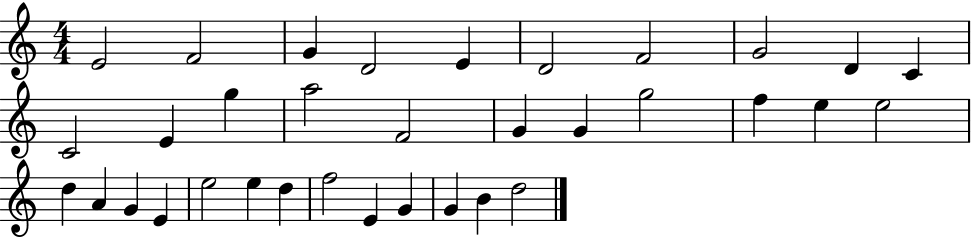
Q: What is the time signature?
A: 4/4